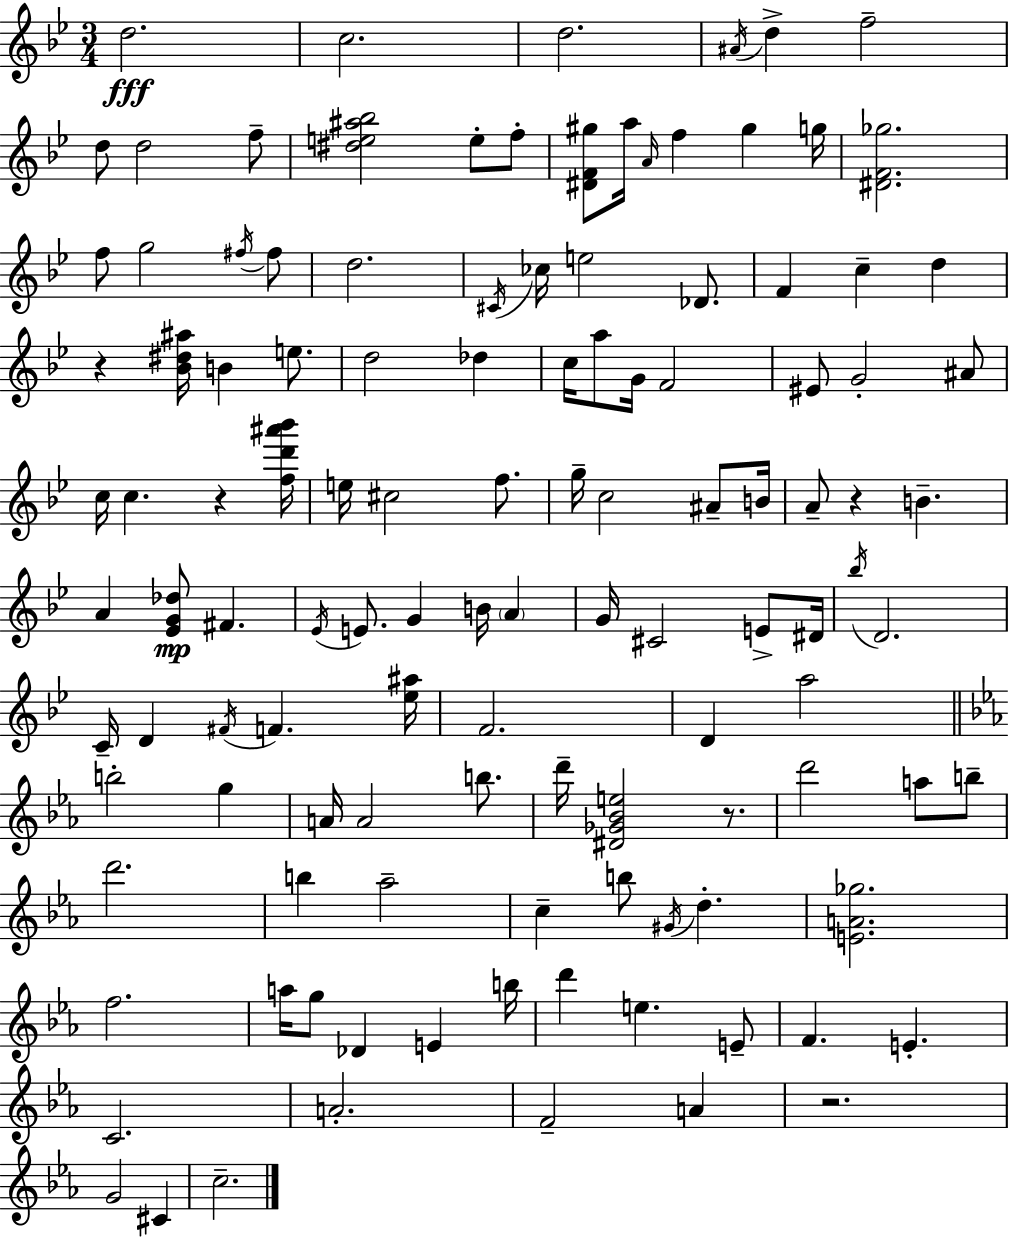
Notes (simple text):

D5/h. C5/h. D5/h. {A#4/s} D5/q F5/h D5/e D5/h F5/e [D#5,E5,A#5,Bb5]/h E5/e F5/e [D#4,F4,G#5]/e A5/s {A4/s} F5/q G#5/q G5/s [D#4,F4,Gb5]/h. F5/e G5/h {F#5/s} F#5/e D5/h. {C#4/s} Cb5/s E5/h Db4/e. F4/q C5/q D5/q R/q [Bb4,D#5,A#5]/s B4/q E5/e. D5/h Db5/q C5/s A5/e G4/s F4/h E#4/e G4/h A#4/e C5/s C5/q. R/q [F5,D6,A#6,Bb6]/s E5/s C#5/h F5/e. G5/s C5/h A#4/e B4/s A4/e R/q B4/q. A4/q [Eb4,G4,Db5]/e F#4/q. {Eb4/s} E4/e. G4/q B4/s A4/q G4/s C#4/h E4/e D#4/s {Bb5/s} D4/h. C4/s D4/q {F#4/s} F4/q. [Eb5,A#5]/s F4/h. D4/q A5/h B5/h G5/q A4/s A4/h B5/e. D6/s [D#4,Gb4,Bb4,E5]/h R/e. D6/h A5/e B5/e D6/h. B5/q Ab5/h C5/q B5/e {G#4/s} D5/q. [E4,A4,Gb5]/h. F5/h. A5/s G5/e Db4/q E4/q B5/s D6/q E5/q. E4/e F4/q. E4/q. C4/h. A4/h. F4/h A4/q R/h. G4/h C#4/q C5/h.